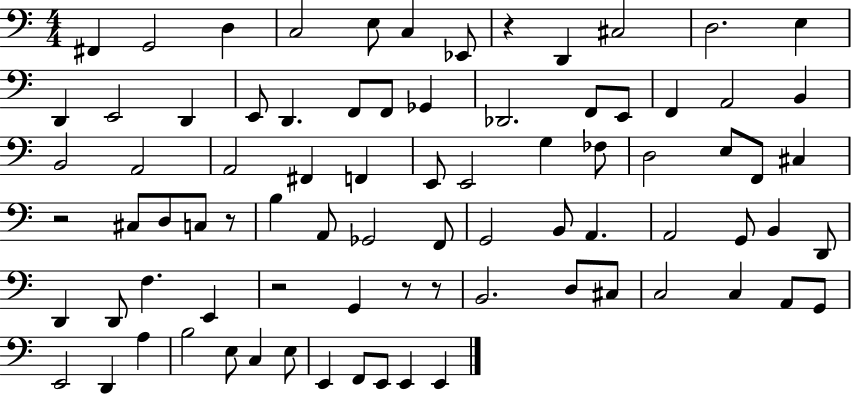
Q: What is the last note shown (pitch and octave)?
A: E2